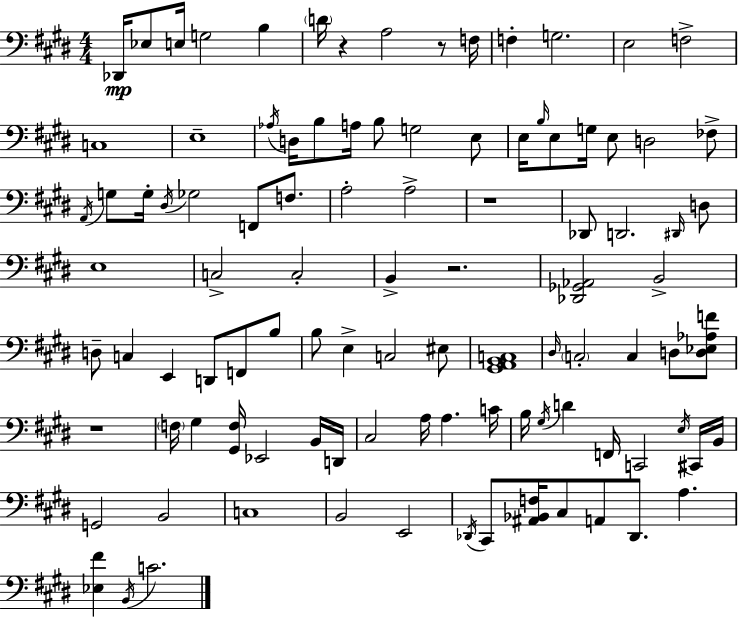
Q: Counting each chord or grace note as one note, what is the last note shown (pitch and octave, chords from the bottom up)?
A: C4